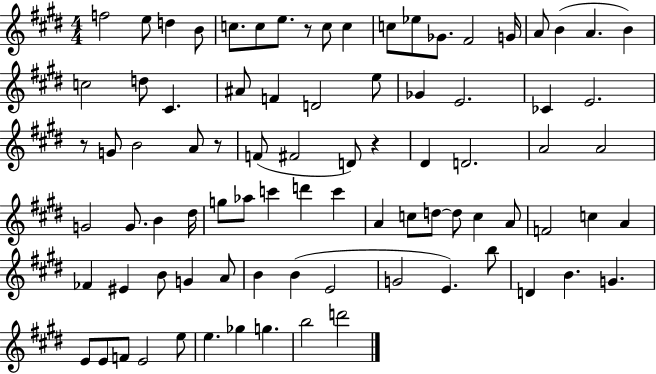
F5/h E5/e D5/q B4/e C5/e. C5/e E5/e. R/e C5/e C5/q C5/e Eb5/e Gb4/e. F#4/h G4/s A4/e B4/q A4/q. B4/q C5/h D5/e C#4/q. A#4/e F4/q D4/h E5/e Gb4/q E4/h. Cb4/q E4/h. R/e G4/e B4/h A4/e R/e F4/e F#4/h D4/e R/q D#4/q D4/h. A4/h A4/h G4/h G4/e. B4/q D#5/s G5/e Ab5/e C6/q D6/q C6/q A4/q C5/e D5/e D5/e C5/q A4/e F4/h C5/q A4/q Fb4/q E#4/q B4/e G4/q A4/e B4/q B4/q E4/h G4/h E4/q. B5/e D4/q B4/q. G4/q. E4/e E4/e F4/e E4/h E5/e E5/q. Gb5/q G5/q. B5/h D6/h